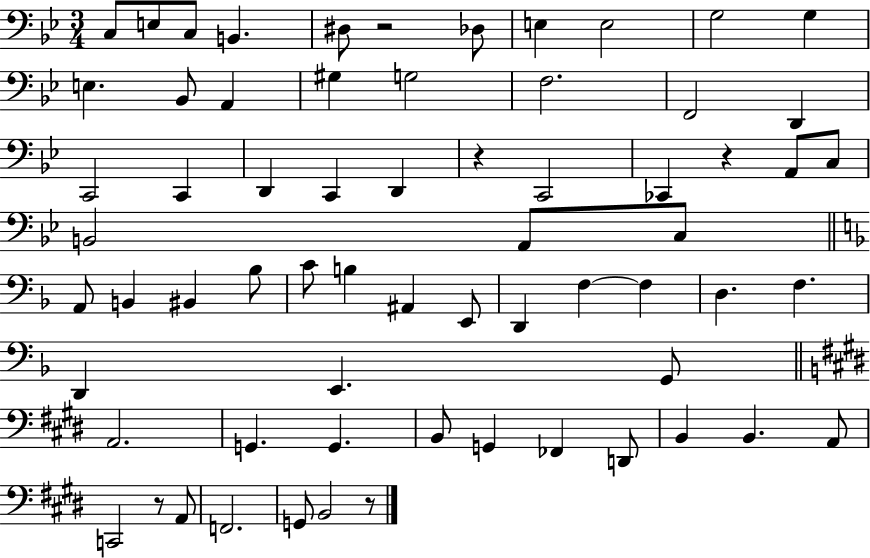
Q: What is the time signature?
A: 3/4